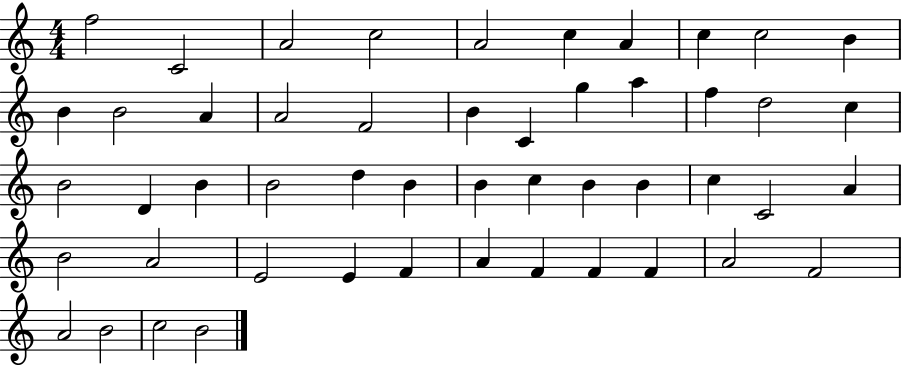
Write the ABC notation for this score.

X:1
T:
M:4/4
L:1/8
K:C
f4 C4 | A4 c4 | A4 c2 A2 | c2 c4 B2 |
B2 B4 A2 | A4 F4 | B2 C2 g2 a2 | f2 d4 c2 |
B4 D2 B2 | B4 d2 B2 | B2 c2 B2 B2 | c2 C4 A2 |
B4 A4 | E4 E2 F2 | A2 F2 F2 F2 | A4 F4 |
A4 B4 | c4 B4 |]